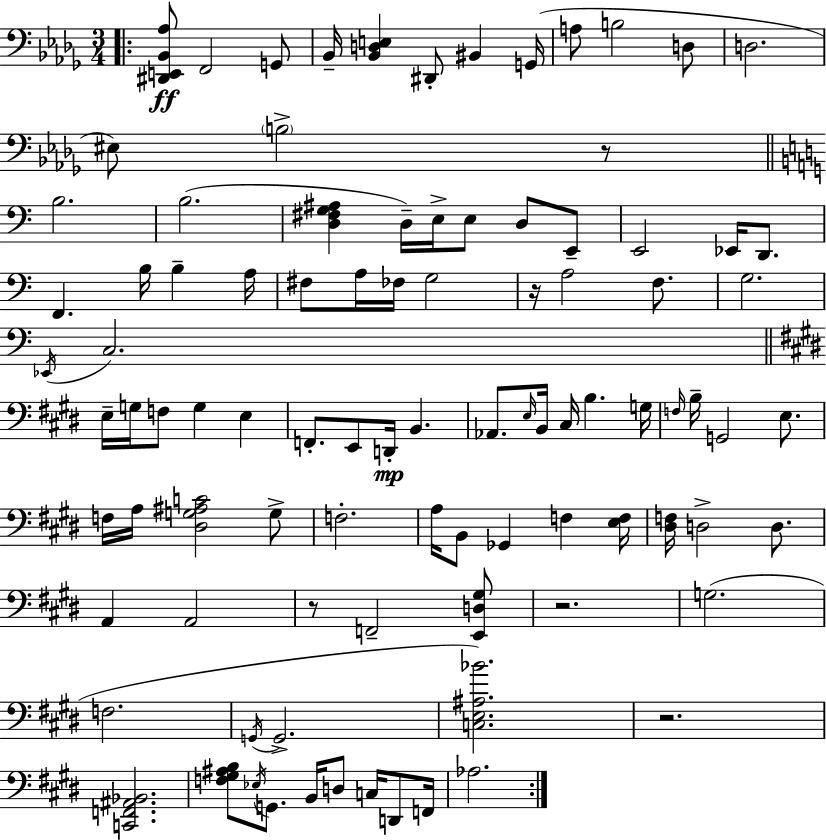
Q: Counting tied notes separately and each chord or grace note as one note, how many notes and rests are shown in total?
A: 94